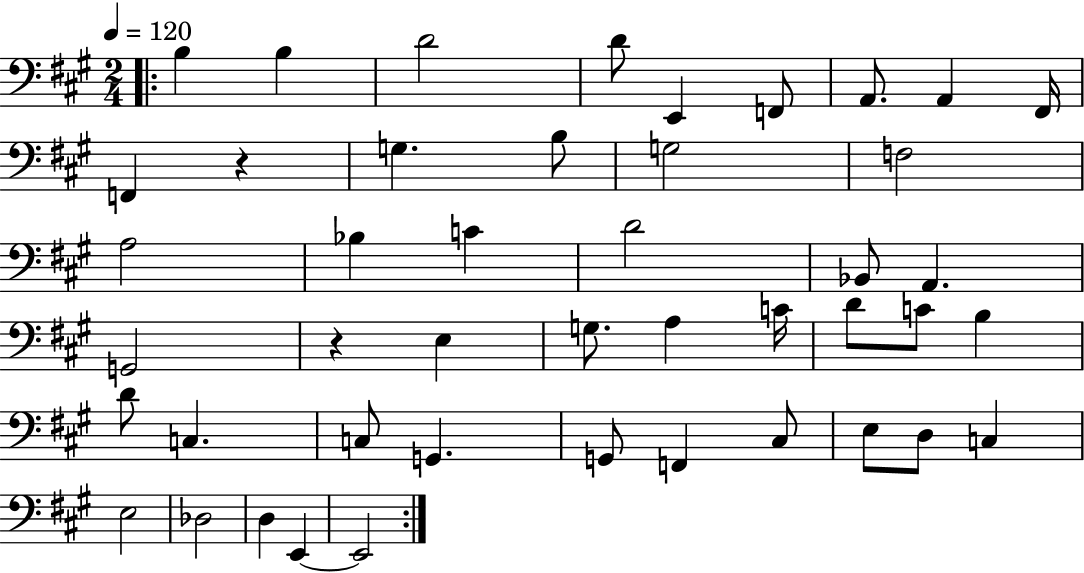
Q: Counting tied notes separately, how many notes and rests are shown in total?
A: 45